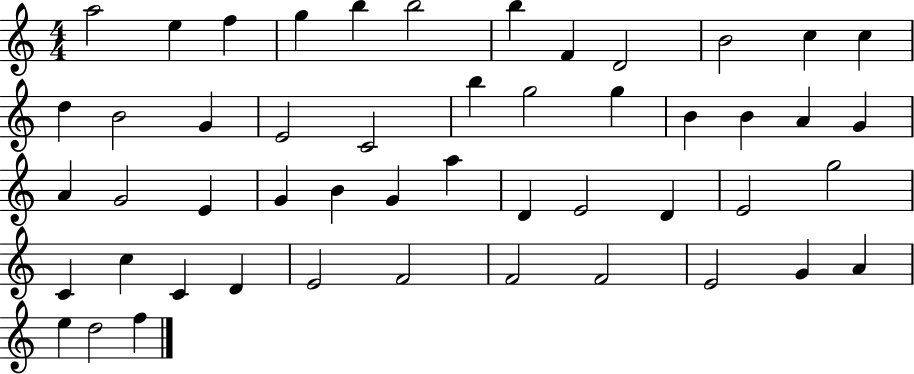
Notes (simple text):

A5/h E5/q F5/q G5/q B5/q B5/h B5/q F4/q D4/h B4/h C5/q C5/q D5/q B4/h G4/q E4/h C4/h B5/q G5/h G5/q B4/q B4/q A4/q G4/q A4/q G4/h E4/q G4/q B4/q G4/q A5/q D4/q E4/h D4/q E4/h G5/h C4/q C5/q C4/q D4/q E4/h F4/h F4/h F4/h E4/h G4/q A4/q E5/q D5/h F5/q